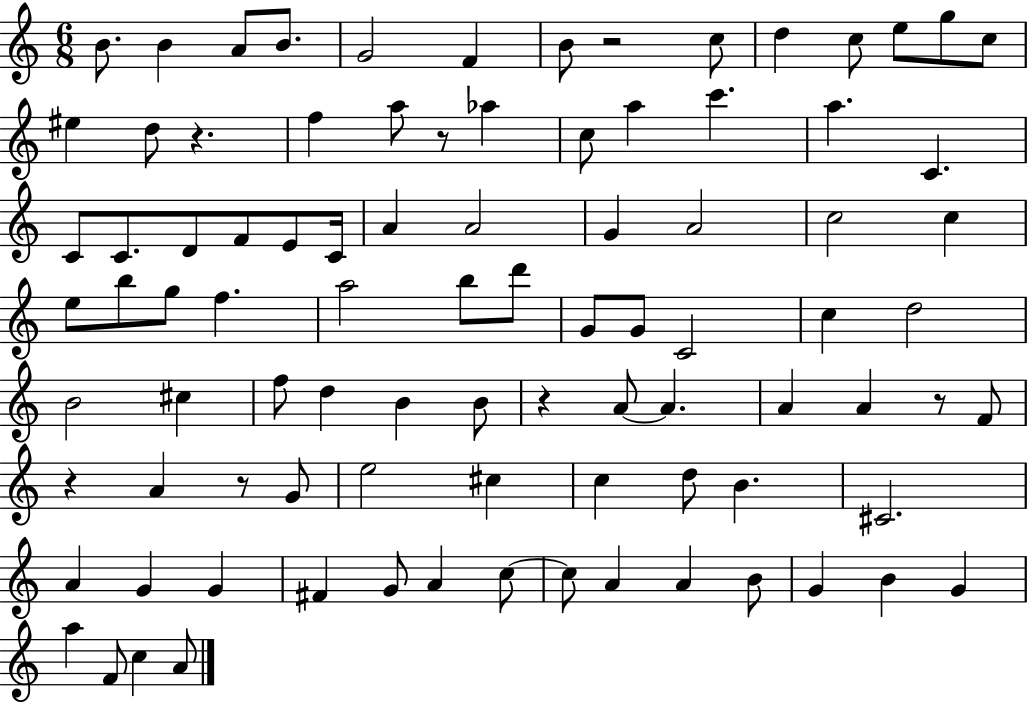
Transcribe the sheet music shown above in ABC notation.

X:1
T:
M:6/8
L:1/8
K:C
B3/2 B2 A B3/2 | G4 F2 | B z4 c | d2 c e g c |
^e2 d z3 | f2 a z _a2 | c a2 c'3 | a3 C3 |
C C3/2 D F E C/2 | A2 A4 | G2 A4 | c4 c2 |
e b g f3 | a4 b d' | G G C4 | c2 d4 |
B4 ^c2 | f d2 B2 B | z2 A- A3 | A2 A2 z F |
z2 A2 z G | e4 ^c2 | c2 d B3 | ^C6 |
A2 G2 G2 | ^F2 G A2 c- | c A2 A2 B | G2 B2 G2 |
a2 F c2 A |]